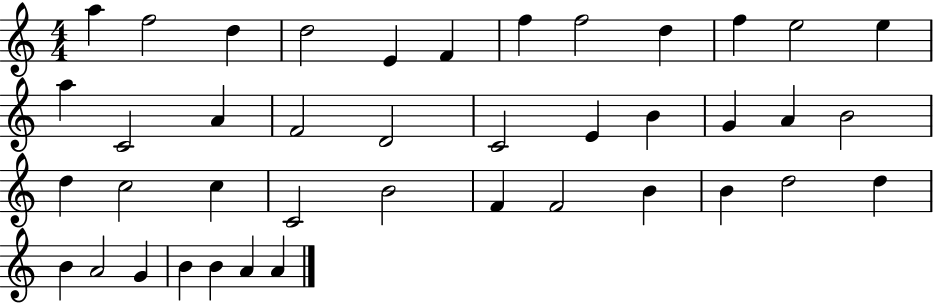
{
  \clef treble
  \numericTimeSignature
  \time 4/4
  \key c \major
  a''4 f''2 d''4 | d''2 e'4 f'4 | f''4 f''2 d''4 | f''4 e''2 e''4 | \break a''4 c'2 a'4 | f'2 d'2 | c'2 e'4 b'4 | g'4 a'4 b'2 | \break d''4 c''2 c''4 | c'2 b'2 | f'4 f'2 b'4 | b'4 d''2 d''4 | \break b'4 a'2 g'4 | b'4 b'4 a'4 a'4 | \bar "|."
}